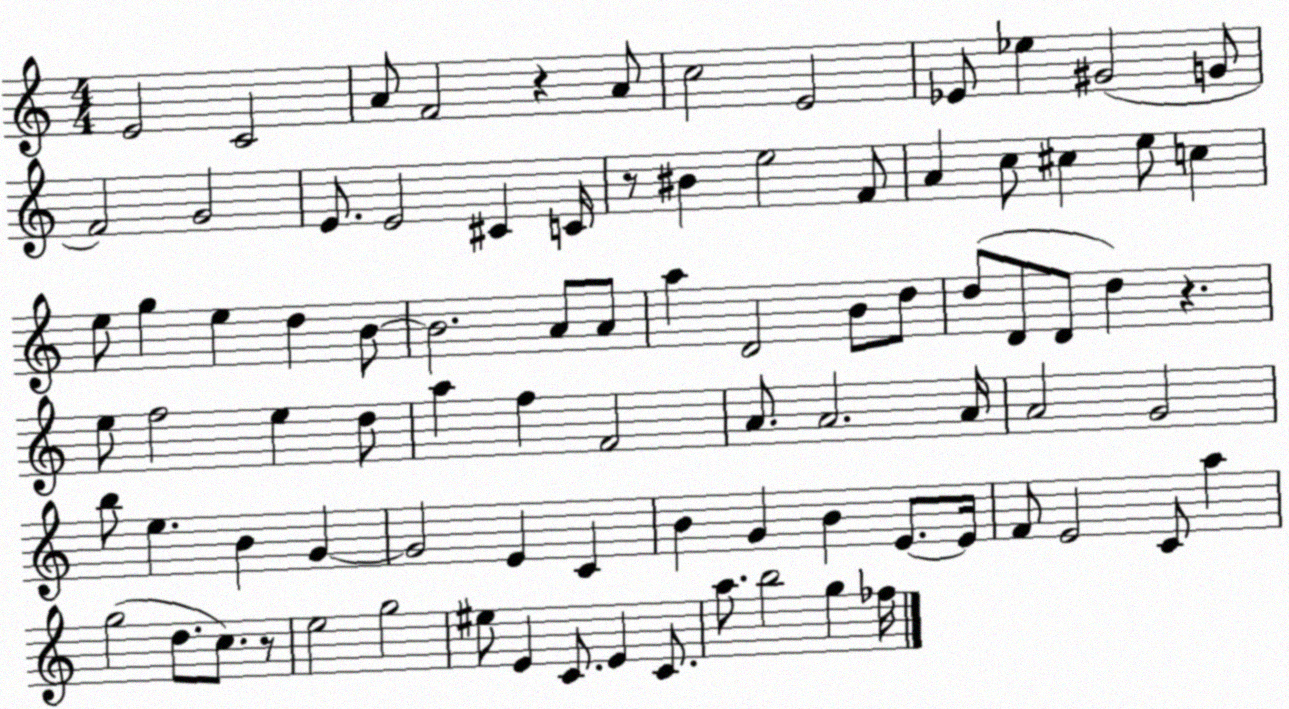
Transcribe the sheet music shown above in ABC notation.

X:1
T:
M:4/4
L:1/8
K:C
E4 C4 | A F4 z2 A | c4 E4 | _E _e2 (^G4 =G |
F4) G4 | E3/2 E4 ^C2 =C/2 | z ^B2 e4 F | A2 c ^c2 e =c2 |
e g2 e2 d2 B- | B6 A A | a2 D4 B d | (d D D d2) z3 |
e f4 e2 d | a2 f2 F4 | A3/2 A6 A/2 | A4 G4 |
b e3 B2 G2- | G4 E2 C2 | B2 G2 B2 E3/2- E/2 | F E4 C a2 |
(g4 d3/2 c3/2) z | e4 g4 | ^e =E2 C3/2 =E2 C3/2 | a3/2 b4 g2 _f/2 |]